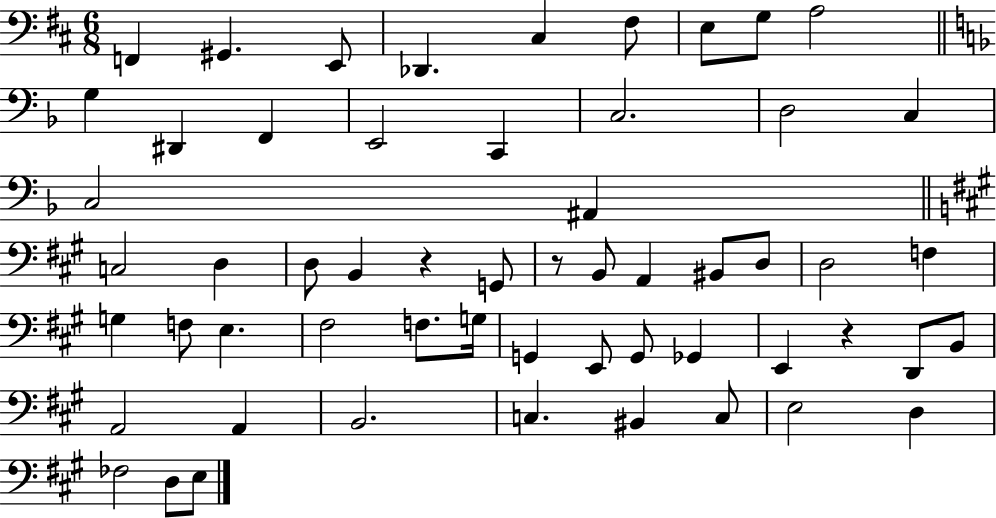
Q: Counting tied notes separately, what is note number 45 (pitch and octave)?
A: A2